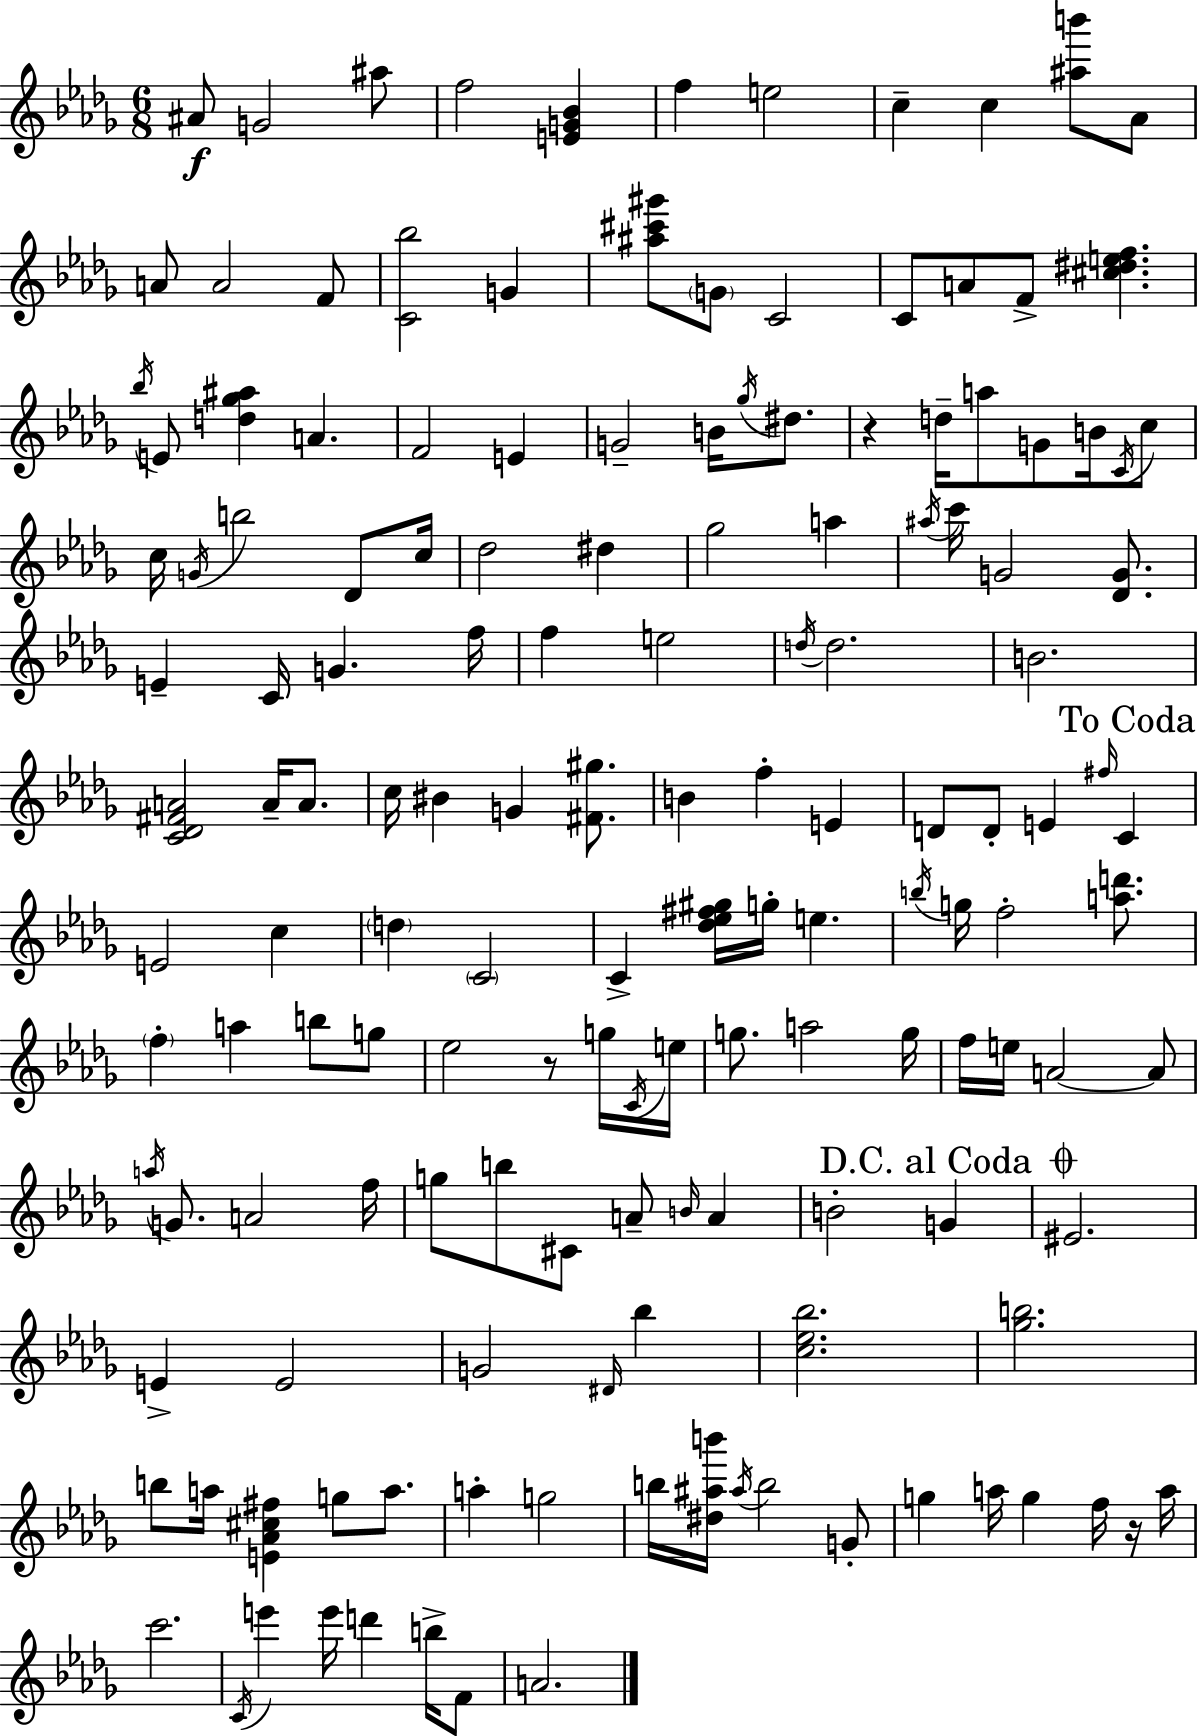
A#4/e G4/h A#5/e F5/h [E4,G4,Bb4]/q F5/q E5/h C5/q C5/q [A#5,B6]/e Ab4/e A4/e A4/h F4/e [C4,Bb5]/h G4/q [A#5,C#6,G#6]/e G4/e C4/h C4/e A4/e F4/e [C#5,D#5,E5,F5]/q. {Bb5/s} E4/e [D5,Gb5,A#5]/q A4/q. F4/h E4/q G4/h B4/s {Gb5/s} D#5/e. R/q D5/s A5/e G4/e B4/s {C4/s} C5/e C5/s {G4/s} B5/h Db4/e C5/s Db5/h D#5/q Gb5/h A5/q {A#5/s} C6/s G4/h [Db4,G4]/e. E4/q C4/s G4/q. F5/s F5/q E5/h {D5/s} D5/h. B4/h. [C4,Db4,F#4,A4]/h A4/s A4/e. C5/s B#4/q G4/q [F#4,G#5]/e. B4/q F5/q E4/q D4/e D4/e E4/q {F#5/s} C4/q E4/h C5/q D5/q C4/h C4/q [Db5,Eb5,F#5,G#5]/s G5/s E5/q. {B5/s} G5/s F5/h [A5,D6]/e. F5/q A5/q B5/e G5/e Eb5/h R/e G5/s {C4/s} E5/s G5/e. A5/h G5/s F5/s E5/s A4/h A4/e {A5/s} G4/e. A4/h F5/s G5/e B5/e C#4/e A4/e {B4/s} A4/q B4/h G4/q E#4/h. E4/q E4/h G4/h {D#4/s} Bb5/q [C5,Eb5,Bb5]/h. [Gb5,B5]/h. B5/e A5/s [E4,Ab4,C#5,F#5]/q G5/e A5/e. A5/q G5/h B5/s [D#5,A#5,B6]/s {A#5/s} B5/h G4/e G5/q A5/s G5/q F5/s R/s A5/s C6/h. {C4/s} E6/q E6/s D6/q B5/s F4/e A4/h.